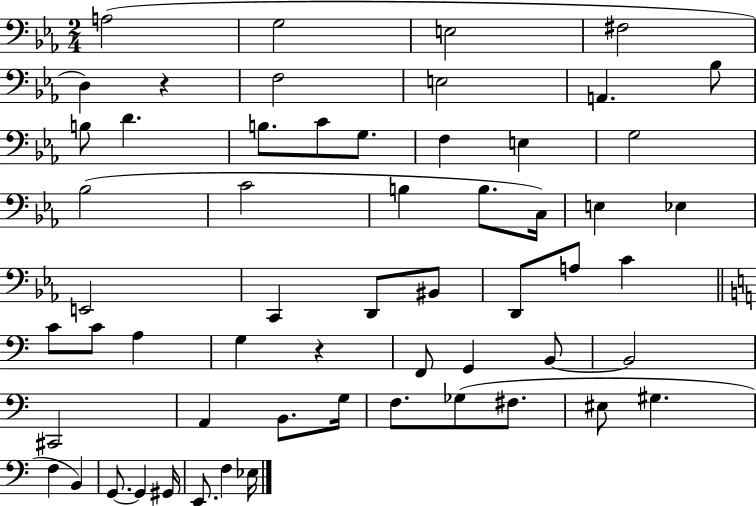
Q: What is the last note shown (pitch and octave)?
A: Eb3